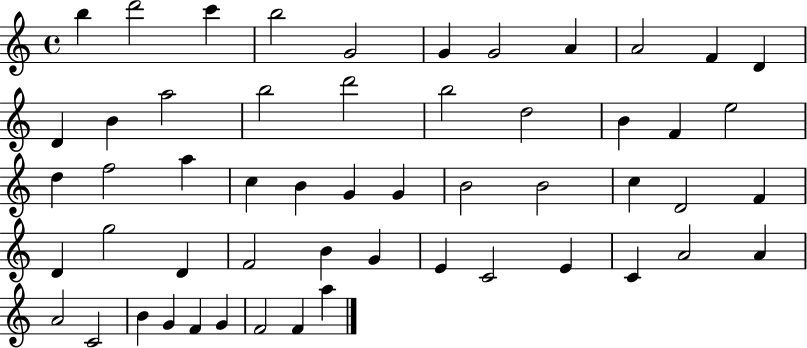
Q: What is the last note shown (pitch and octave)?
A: A5